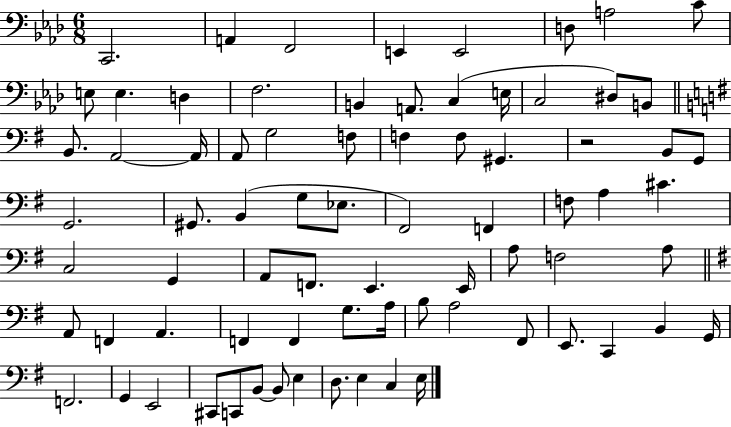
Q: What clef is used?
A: bass